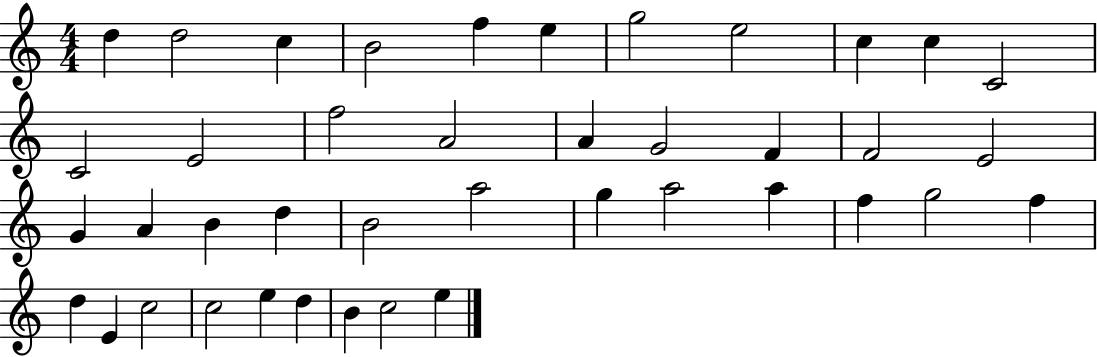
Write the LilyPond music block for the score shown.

{
  \clef treble
  \numericTimeSignature
  \time 4/4
  \key c \major
  d''4 d''2 c''4 | b'2 f''4 e''4 | g''2 e''2 | c''4 c''4 c'2 | \break c'2 e'2 | f''2 a'2 | a'4 g'2 f'4 | f'2 e'2 | \break g'4 a'4 b'4 d''4 | b'2 a''2 | g''4 a''2 a''4 | f''4 g''2 f''4 | \break d''4 e'4 c''2 | c''2 e''4 d''4 | b'4 c''2 e''4 | \bar "|."
}